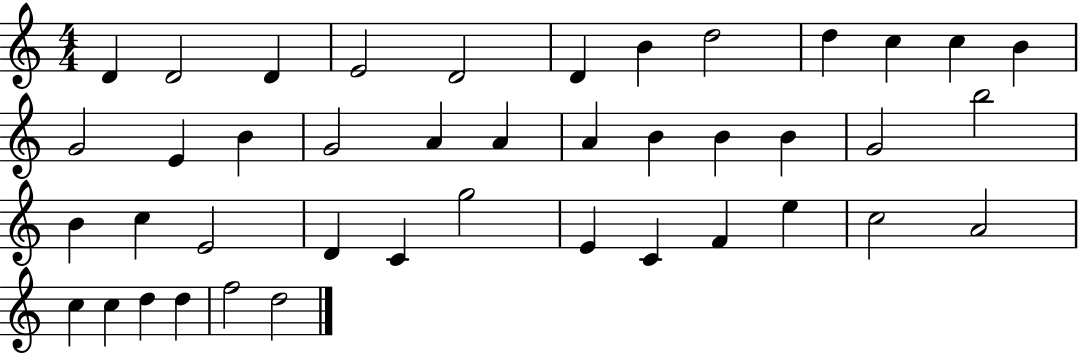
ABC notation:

X:1
T:
M:4/4
L:1/8
K:C
D2 D4 D2 | E4 D4 | D2 B2 d4 | d2 c2 c2 B2 |
G4 E2 B2 | G4 A2 A2 | A2 B2 B2 B2 | G4 b4 |
B2 c2 E4 | D2 C2 g4 | E2 C2 F2 e2 | c4 A4 |
c2 c2 d2 d2 | f4 d4 |]